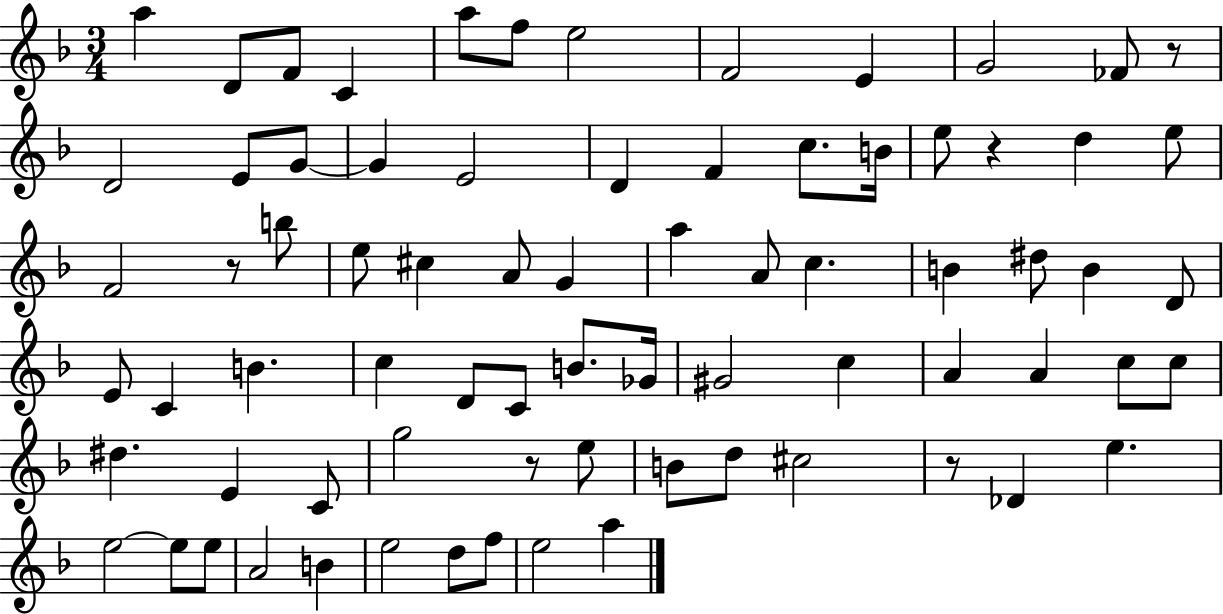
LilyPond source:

{
  \clef treble
  \numericTimeSignature
  \time 3/4
  \key f \major
  a''4 d'8 f'8 c'4 | a''8 f''8 e''2 | f'2 e'4 | g'2 fes'8 r8 | \break d'2 e'8 g'8~ | g'4 e'2 | d'4 f'4 c''8. b'16 | e''8 r4 d''4 e''8 | \break f'2 r8 b''8 | e''8 cis''4 a'8 g'4 | a''4 a'8 c''4. | b'4 dis''8 b'4 d'8 | \break e'8 c'4 b'4. | c''4 d'8 c'8 b'8. ges'16 | gis'2 c''4 | a'4 a'4 c''8 c''8 | \break dis''4. e'4 c'8 | g''2 r8 e''8 | b'8 d''8 cis''2 | r8 des'4 e''4. | \break e''2~ e''8 e''8 | a'2 b'4 | e''2 d''8 f''8 | e''2 a''4 | \break \bar "|."
}